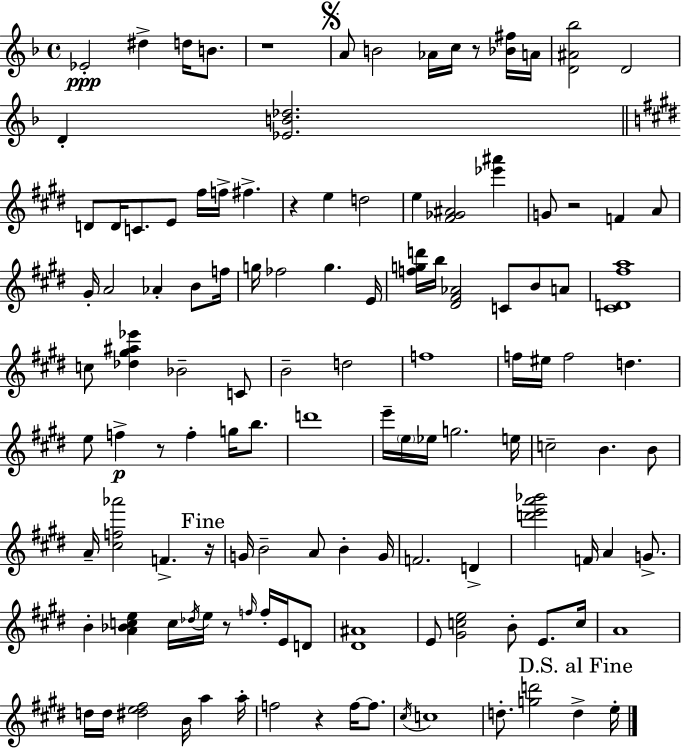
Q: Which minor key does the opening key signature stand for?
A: D minor